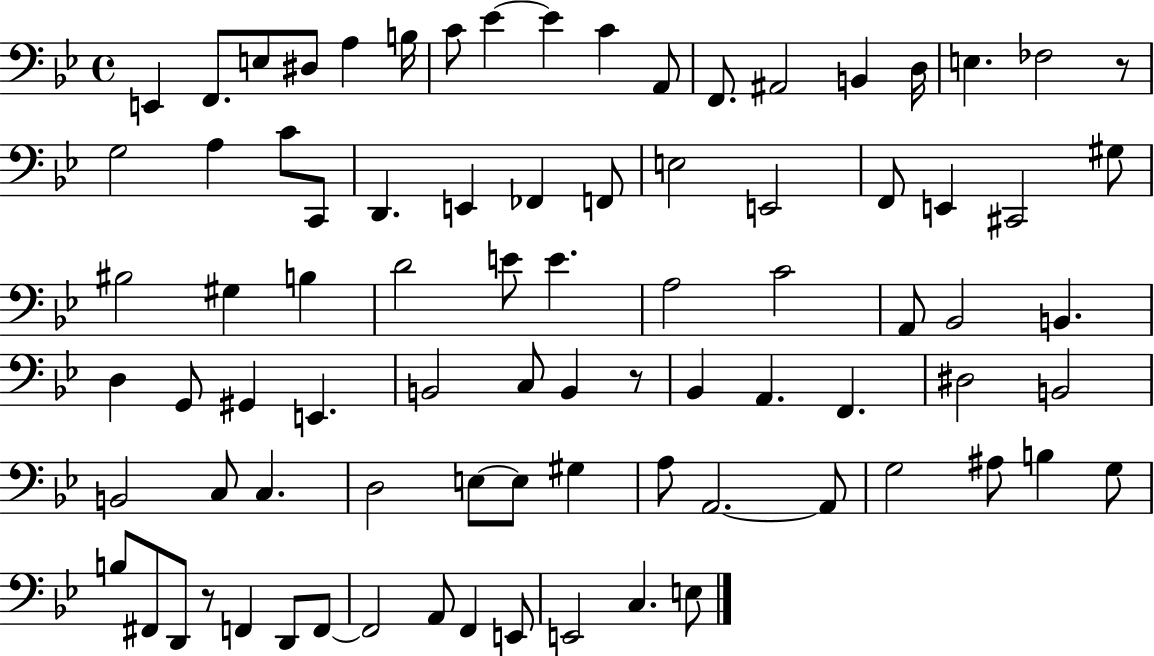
{
  \clef bass
  \time 4/4
  \defaultTimeSignature
  \key bes \major
  e,4 f,8. e8 dis8 a4 b16 | c'8 ees'4~ ees'4 c'4 a,8 | f,8. ais,2 b,4 d16 | e4. fes2 r8 | \break g2 a4 c'8 c,8 | d,4. e,4 fes,4 f,8 | e2 e,2 | f,8 e,4 cis,2 gis8 | \break bis2 gis4 b4 | d'2 e'8 e'4. | a2 c'2 | a,8 bes,2 b,4. | \break d4 g,8 gis,4 e,4. | b,2 c8 b,4 r8 | bes,4 a,4. f,4. | dis2 b,2 | \break b,2 c8 c4. | d2 e8~ e8 gis4 | a8 a,2.~ a,8 | g2 ais8 b4 g8 | \break b8 fis,8 d,8 r8 f,4 d,8 f,8~ | f,2 a,8 f,4 e,8 | e,2 c4. e8 | \bar "|."
}